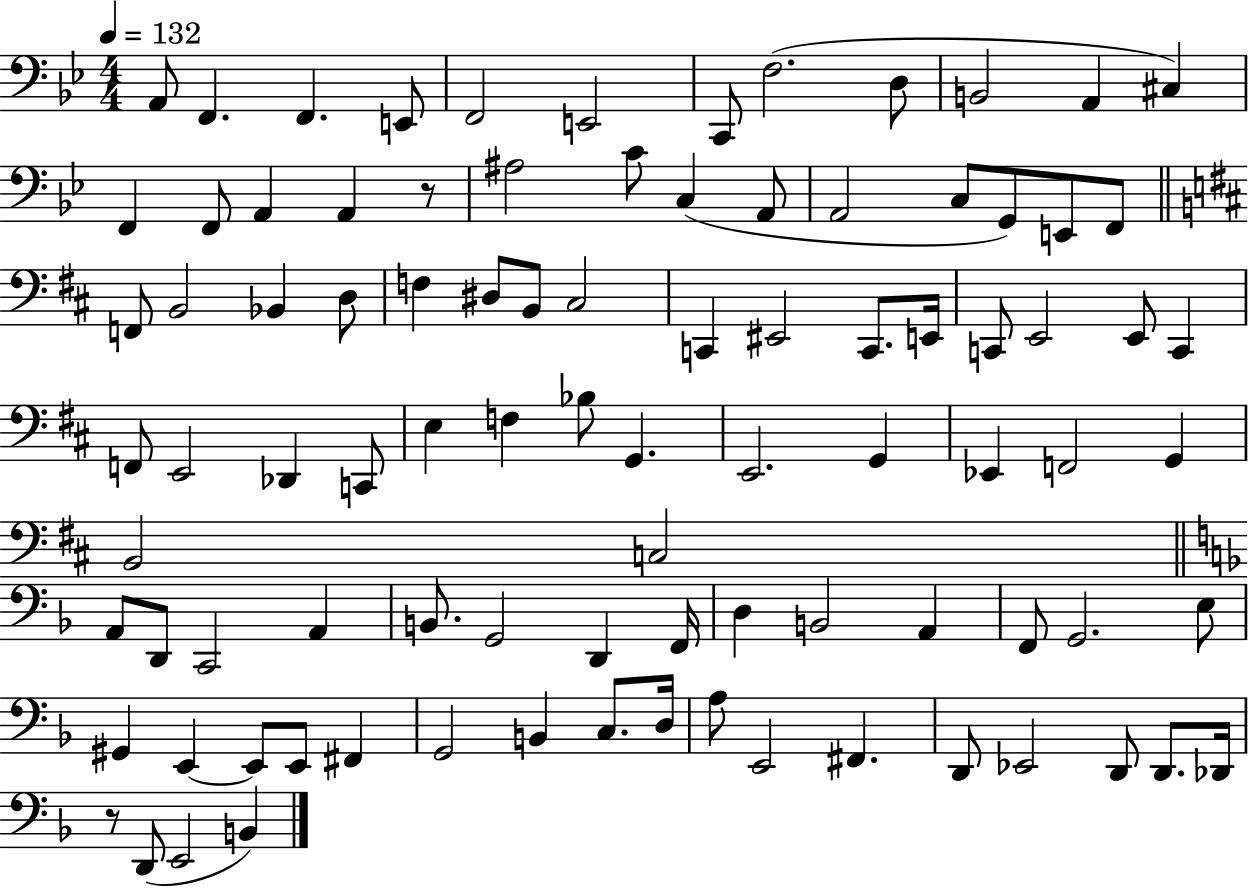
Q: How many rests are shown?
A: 2